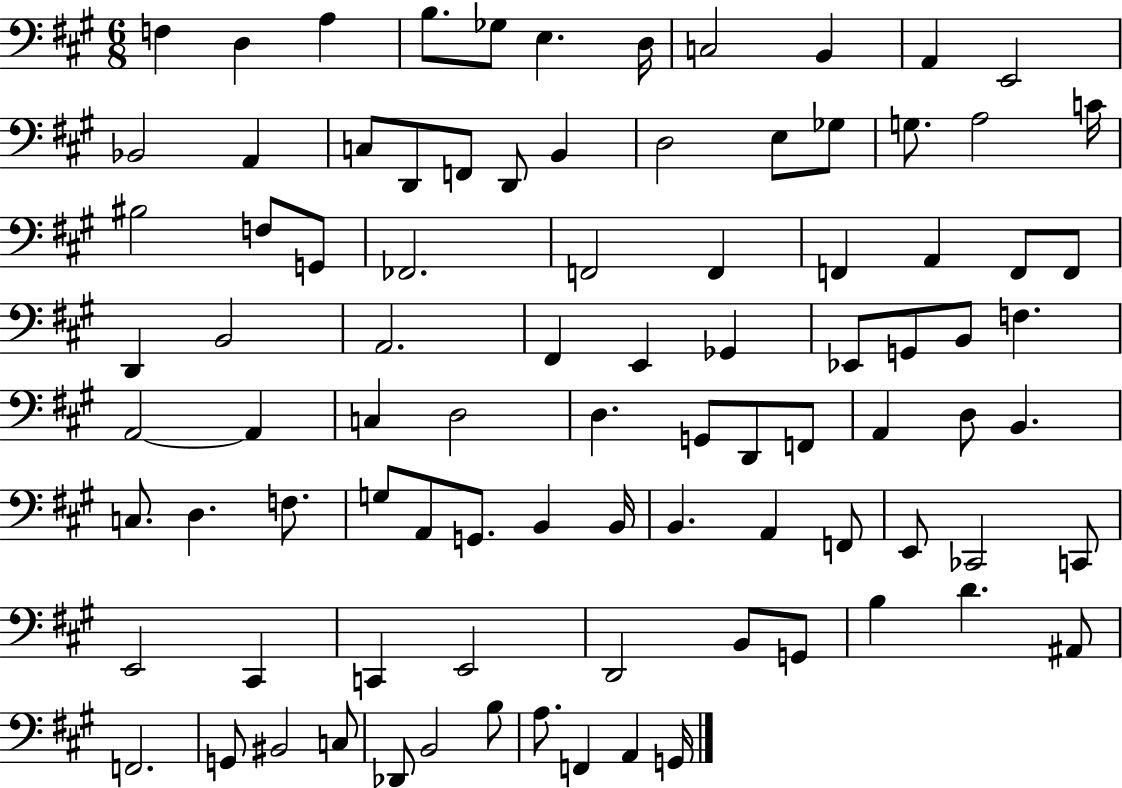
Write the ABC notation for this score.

X:1
T:
M:6/8
L:1/8
K:A clef=bass
=F,2 D,2 A,2 | B,3/2 _G, E,3 D,/2 | =C,4 B,,2 | A,,2 E,,4 |
_B,,4 A,,2 | =C, D,, =F,, D,, B,,2 | D,4 E, _G, | =G,3/2 A,4 =C/2 |
^B,4 =F, =G,, | _F,,6 | =F,,4 =F,,2 | =F,,2 A,,2 =F,, =F,, |
D,,2 B,,4 | A,,6 | F,,2 E,,2 _G,,2 | _E,, =G,, B,, =F,3 |
A,,4- A,,2 | =C,2 D,4 | D,3 =G,, D,, =F,, | A,,2 D, B,,3 |
=C,3/2 D,3 =F,3/2 | =G, A,, =G,,3/2 B,,2 B,,/2 | B,,3 A,,2 =F,, | E,, _C,,4 =C,, |
E,,4 C,,2 | =C,,2 E,,4 | D,,4 B,, =G,, | B,2 D3 ^A,, |
=F,,6 | =G,, ^B,,4 =C, | _D,, B,,4 B, | A,3/2 =F,,2 A,,2 =G,,/2 |]